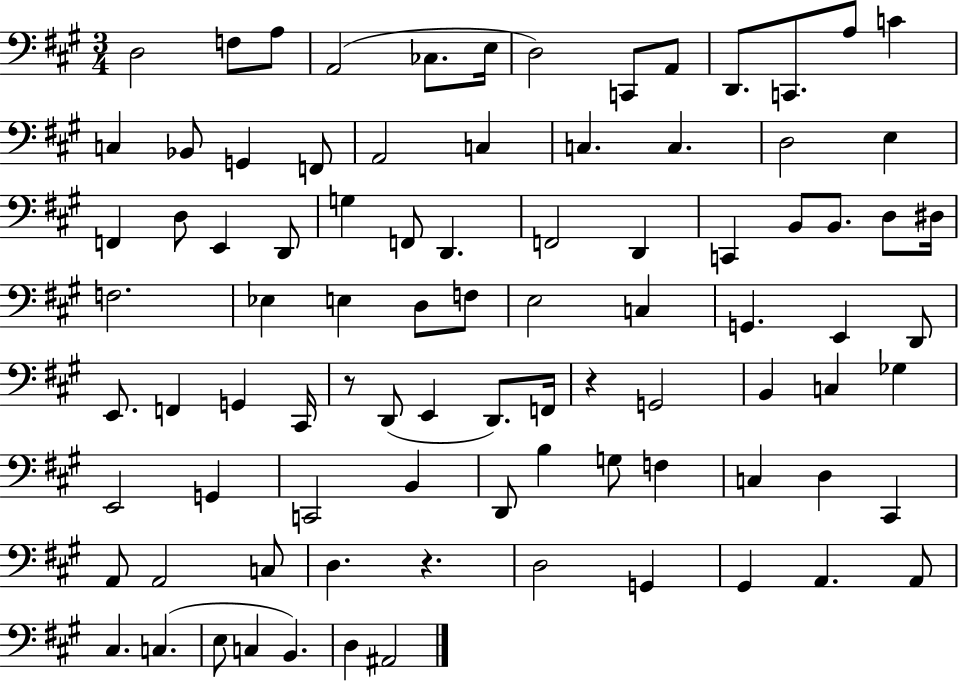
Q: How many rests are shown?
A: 3